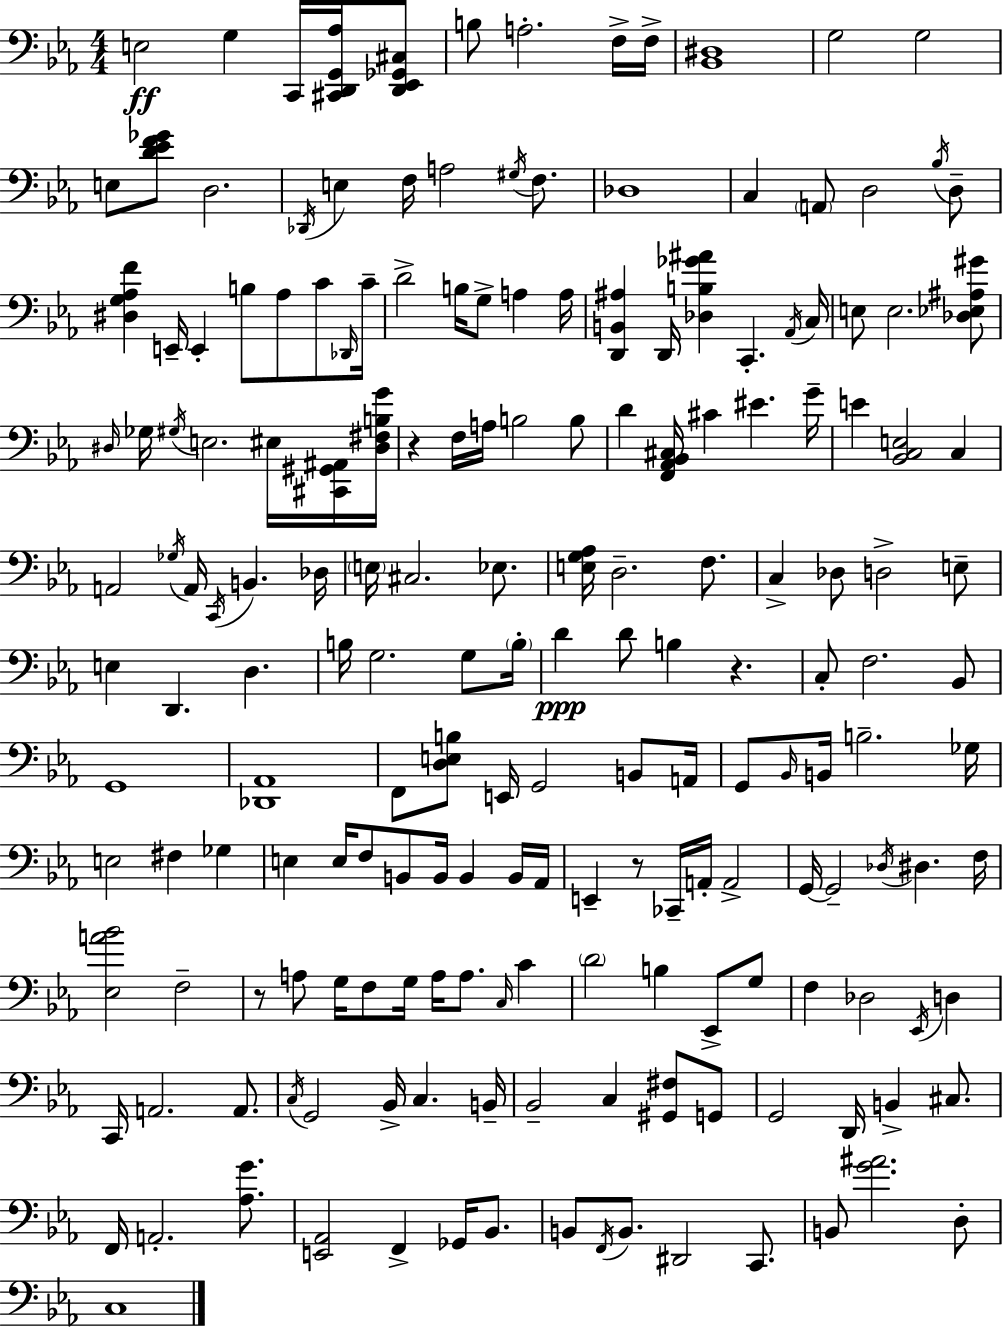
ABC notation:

X:1
T:
M:4/4
L:1/8
K:Eb clef=bass
!ff!=E,4 G,2 C,,/2 [^C,,D,,G,,A,]/2 [D,,_E,,_G,,^C,] | =B, .=A,6 !accent!F,/2 !accent!F,/2 | [B,,^D,]8 | G,4 G,4 |
=E, [D_EF_G] D,6 | {/_D,,/2} =E,2 F,/2 =A,4 {/^G,/2} F,3/2 | _D,8 | C,2 =A,, D,4 {/B,/2} !tenuto!D, |
[^D,G,A,F]2 !tenuto!=E,,/2 .=E,,2 =B, A, C {_D,,/2} !tenuto!C/2 | !accent!D4 =B,/2 !accent!G, =A,2 =A,/2 | [D,,=B,,^A,]2 D,,/2 [_D,=B,_G^A]2 .C,,3 {/_A,,/2} C,/2 | =E, =E,6 [_D,_E,^A,^G] |
{^D,/2} _G,/2 {/^G,/2} =E,6 ^E,/2 [^C,,^G,,^A,,]/2 [^D,^F,=B,=G]/2 | z2 F,/2 =A,/2 =B,4 =B, | D2 [F,,A,,B,,^C,]/2 ^C2 ^E3 !tenuto!G/2 | =E2 [B,,C,=E,]4 C,2 |
=A,,4 {/_G,/2} =A,,/2 {/C,,/2} =B,,3 _D,/2 | =E,/2 ^C,6 _E,3/2 | [=E,G,A,]/2 !tenuto!D,6 F,3/2 | !accent!C,2 _D, !accent!=D,4 !tenuto!=E, |
=E,2 D,,3 D,3 | =B,/2 G,6 G, .=B,/2 | !ppp!D2 D =B,2 z3 | .C, F,6 B,, |
G,,8 | [_D,,A,,]8 | F,, [D,=E,=B,] =E,,/2 G,,4 =B,, =A,,/2 | G,, {B,,/2} =B,,/2 !tenuto!=B,6 _G,/2 |
=E,4 ^F,2 _G,2 | =E,2 =E,/2 F, =B,, =B,,/2 =B,,2 =B,,/2 A,,/2 | !tenuto!=E,,2 z !tenuto!_C,,/2 .=A,,/2 !accent!=A,,4 | G,,/2- !tenuto!G,,4 {/_D,/2} ^D,3 F,/2 |
[E,=AB]4 !tenuto!F,4 | z =A, G,/2 F, G,/2 =A,/2 =A,3/2 {C,/2} C2 | D4 =B,2 !accent!E,, G, | F,2 _D,4 {/E,,/2} =D,2 |
C,,/2 =A,,6 =A,,3/2 | {/C,/2} G,,4 !accent!B,,/2 C,3 !tenuto!=B,,/2 | !tenuto!B,,4 C,2 [^G,,^F,] =G,, | G,,4 D,,/2 !accent!=B,,2 ^C,3/2 |
F,,/2 .=A,,6 [_A,G]3/2 | [=E,,A,,]4 !accent!F,,2 _G,,/2 B,,3/2 | =B,, {/F,,/2} =B,,3/2 ^D,,4 C,,3/2 | =B,, [G^A]6 .D, |
C,8 |]